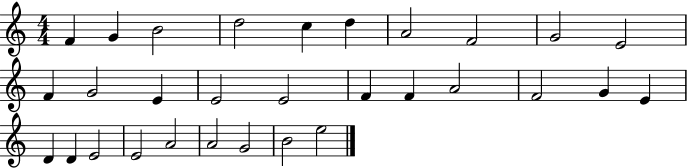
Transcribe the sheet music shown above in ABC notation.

X:1
T:
M:4/4
L:1/8
K:C
F2 G2 B4 | d4 c2 d2 | A4 F4 | G4 E4 |
F2 G4 E2 | E4 E4 | F2 F2 A4 | F4 G2 E2 |
D2 D2 E4 | E4 A4 | A4 G4 | B4 e4 |]